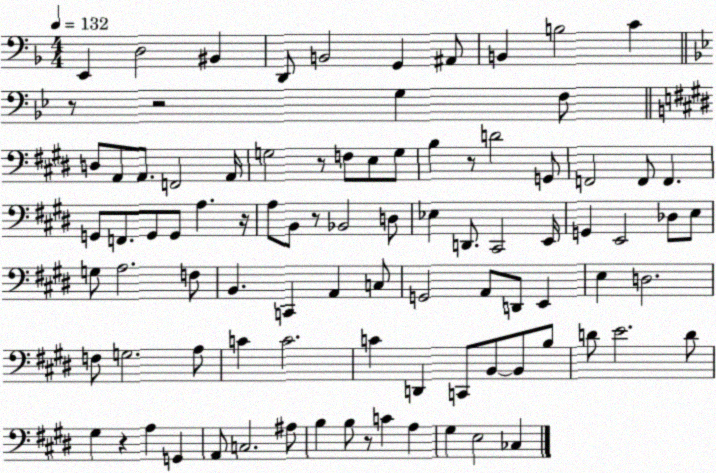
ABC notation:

X:1
T:
M:4/4
L:1/8
Q:1/4=132
K:F clef=bass
E,,2 D,4 ^B,,2 | D,, =B,,4 G,,2 ^A,, | =B,,2 =B,4 C2 ||
K:Gm clef=bass
z z4 G,2 F, ||
K:E clef=bass
=D, A,, A,,3/2 =F,,4 A,,/2 | =G,4 z =F, E, =G, | B,2 z =D4 =G,, | =F,,4 =F,, =F,,3 |
=G,, =F,,3/2 =G,, =G,, A,3 z/2 | A, B,, z _B,,4 =D, | _E,2 =D,,3/2 C,,4 =E,,/2 | =G,,2 E,,4 _D, E, |
=G, A,6 =F, | B,,3 =C,,2 A,,2 =C, | =G,,4 A,, =D,, E,,2 | E,2 =D,6 |
=F, =G,6 A, | =C2 =C6 | =C2 =D,,2 =C,, B,,- B,, B, | =D E6 =D |
G,2 z2 A,2 =G,,2 | A,, =C,6 ^A, | B,2 B, z =C2 A,2 | G,2 E,4 _C,2 |]